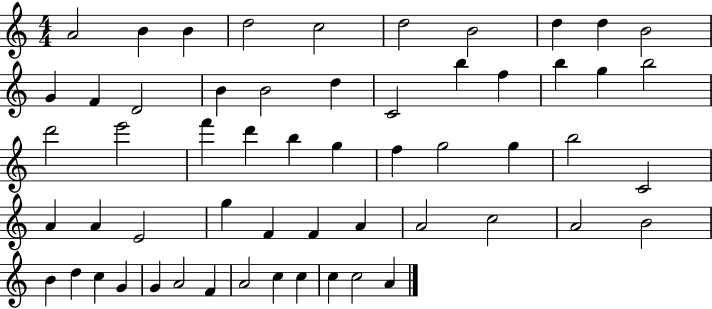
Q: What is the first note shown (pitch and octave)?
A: A4